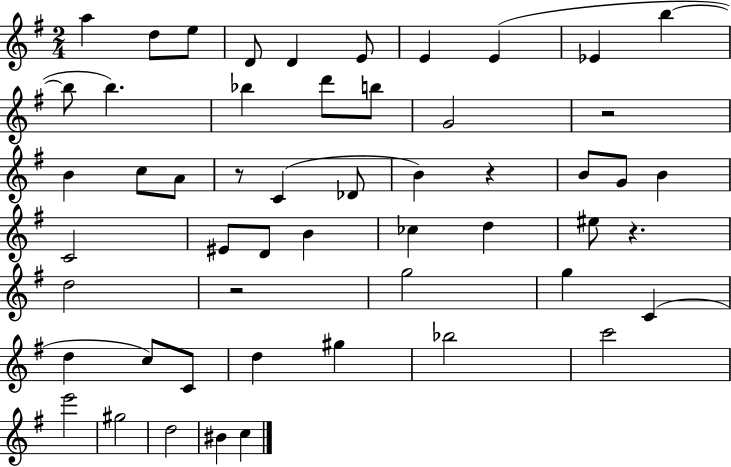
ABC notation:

X:1
T:
M:2/4
L:1/8
K:G
a2 d e | D D2 E | E2 (E2 | _E2 b2- |
b b3) | _b2 d' =b | G4 | z4 |
B2 c A | z (C2 _D | B2) z2 | B G B2 |
C4 | ^E D B2 | _c2 d2 | ^e z3 |
d4 | z4 | g4 | g2 (C2 |
d2 c) C | d2 ^g2 | _b4 | c'4 |
e'4 | ^g4 | d4 | ^B2 c2 |]